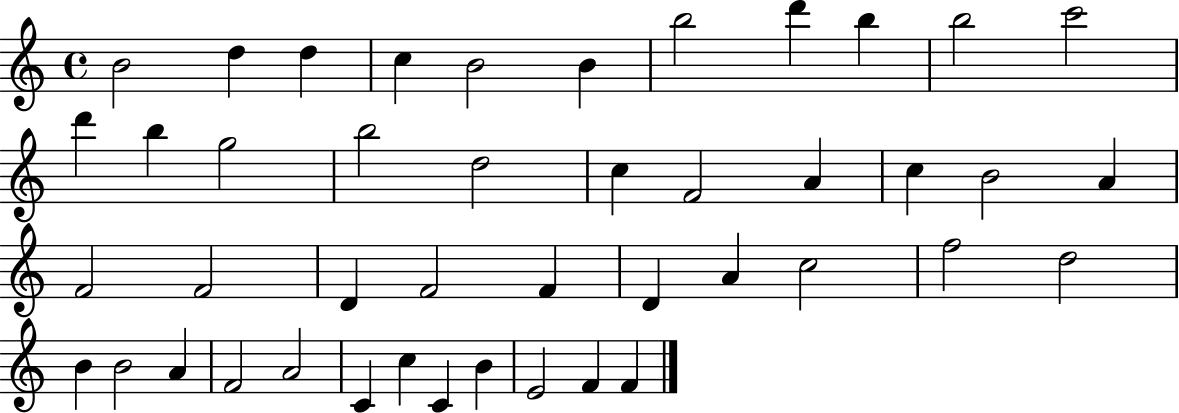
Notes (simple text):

B4/h D5/q D5/q C5/q B4/h B4/q B5/h D6/q B5/q B5/h C6/h D6/q B5/q G5/h B5/h D5/h C5/q F4/h A4/q C5/q B4/h A4/q F4/h F4/h D4/q F4/h F4/q D4/q A4/q C5/h F5/h D5/h B4/q B4/h A4/q F4/h A4/h C4/q C5/q C4/q B4/q E4/h F4/q F4/q